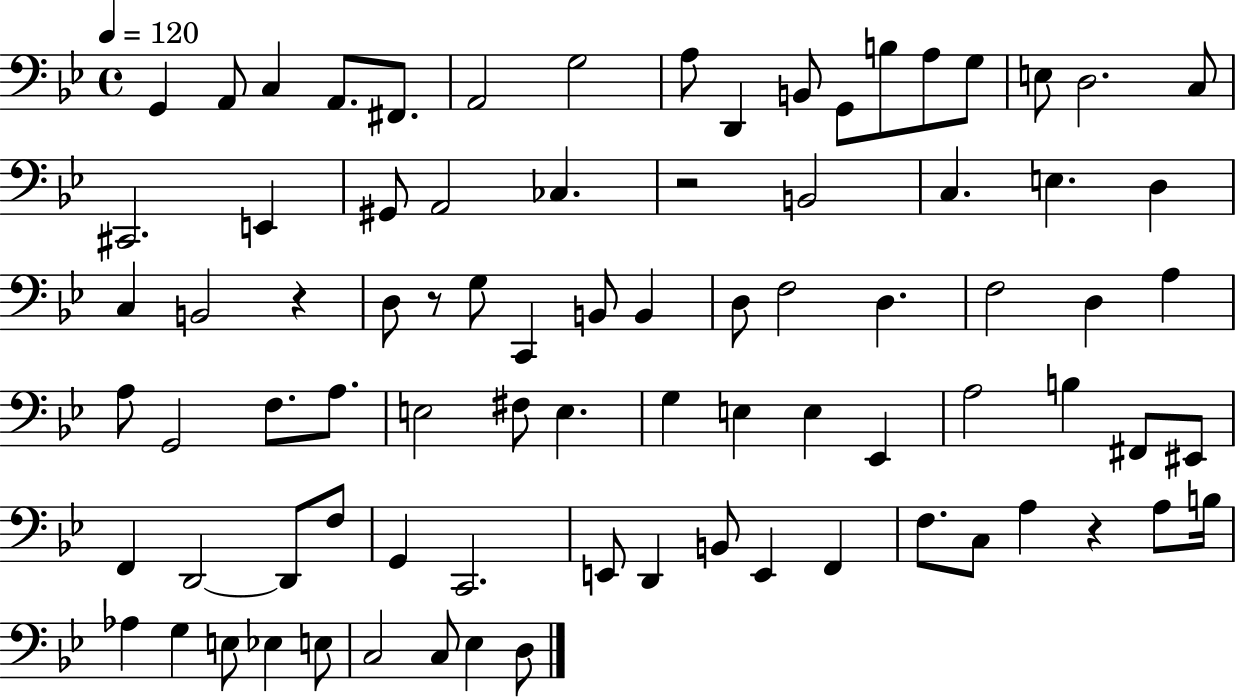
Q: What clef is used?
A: bass